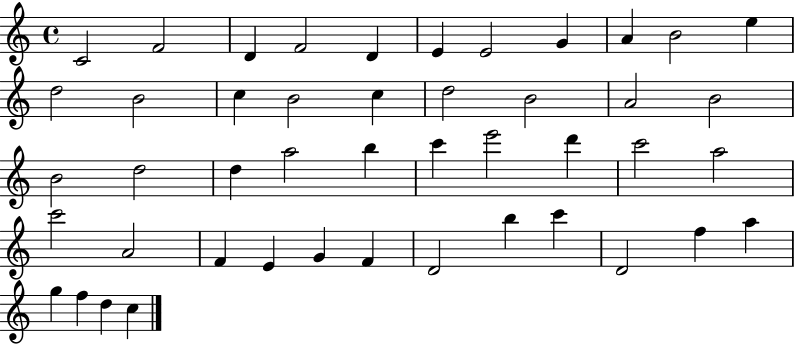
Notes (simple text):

C4/h F4/h D4/q F4/h D4/q E4/q E4/h G4/q A4/q B4/h E5/q D5/h B4/h C5/q B4/h C5/q D5/h B4/h A4/h B4/h B4/h D5/h D5/q A5/h B5/q C6/q E6/h D6/q C6/h A5/h C6/h A4/h F4/q E4/q G4/q F4/q D4/h B5/q C6/q D4/h F5/q A5/q G5/q F5/q D5/q C5/q